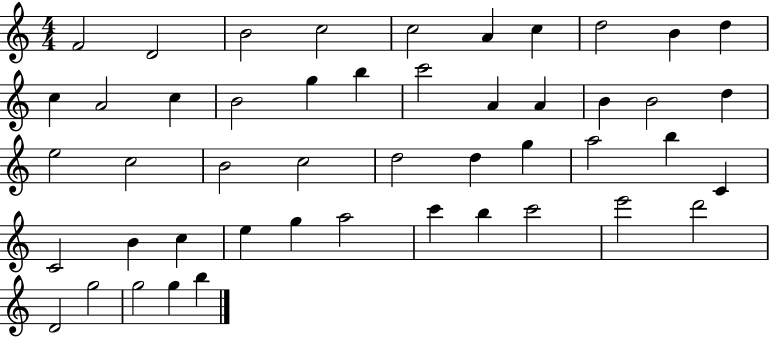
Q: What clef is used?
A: treble